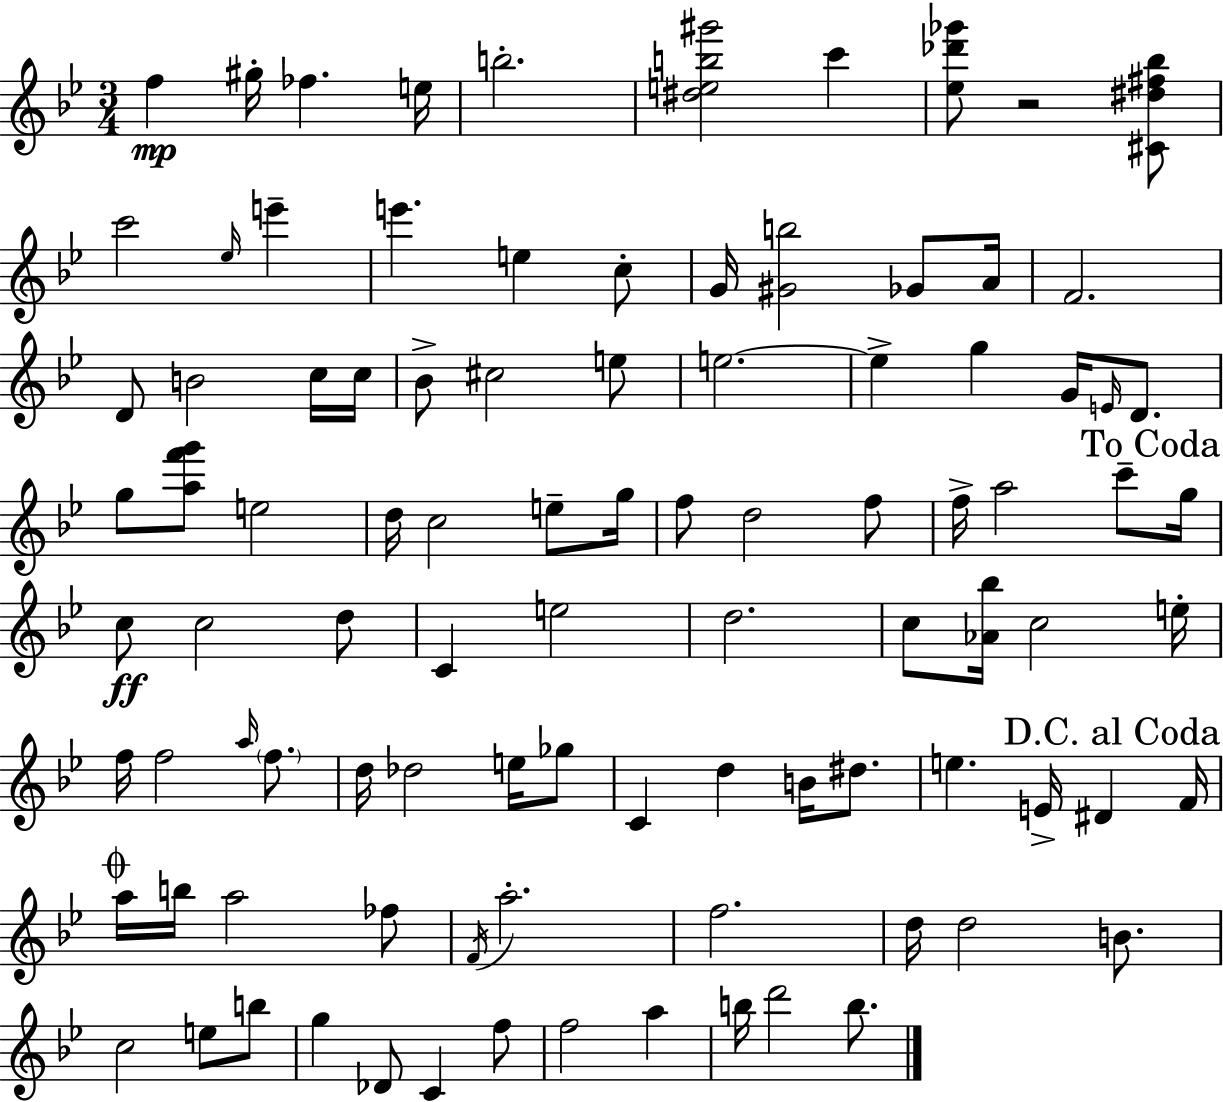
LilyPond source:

{
  \clef treble
  \numericTimeSignature
  \time 3/4
  \key bes \major
  f''4\mp gis''16-. fes''4. e''16 | b''2.-. | <dis'' e'' b'' gis'''>2 c'''4 | <ees'' des''' ges'''>8 r2 <cis' dis'' fis'' bes''>8 | \break c'''2 \grace { ees''16 } e'''4-- | e'''4. e''4 c''8-. | g'16 <gis' b''>2 ges'8 a'16 | f'2. | \break d'8 b'2 c''16 c''16 | bes'8-> cis''2 e''8 | e''2.~ | e''4-> g''4 g'16 \grace { e'16 } d'8. | \break g''8 <a'' f''' g'''>8 e''2 | d''16 c''2 e''8-- g''16 | f''8 d''2 f''8 | f''16-> a''2 c'''8-- g''16 | \break \once \override Score.RehearsalMark.break-visibility = #begin-of-line-invisible \once \override Score.RehearsalMark.self-alignment-X = #RIGHT \mark "To Coda" c''8\ff c''2 d''8 | c'4 e''2 | d''2. | c''8 <aes' bes''>16 c''2 e''16-. | \break f''16 f''2 \grace { a''16 } \parenthesize f''8. | d''16 des''2 e''16 ges''8 | c'4 d''4 b'16 dis''8. | e''4. e'16-> dis'4 f'16 | \break \once \override Score.RehearsalMark.break-visibility = #begin-of-line-invisible \once \override Score.RehearsalMark.self-alignment-X = #RIGHT \mark "D.C. al Coda" <>^\markup { \musicglyph "scripts.coda" } a''16 b''16 a''2 fes''8 | \acciaccatura { f'16 } a''2.-. | f''2. | d''16 d''2 b'8. | \break c''2 e''8 b''8 | g''4 des'8 c'4 f''8 | f''2 a''4 | b''16 d'''2 b''8. | \break \bar "|."
}